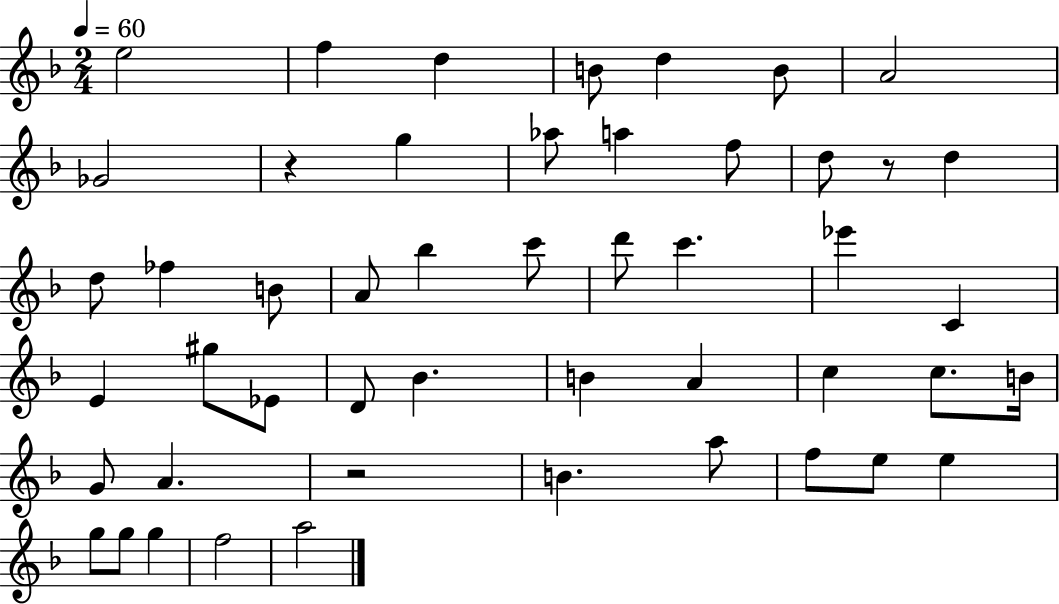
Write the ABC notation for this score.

X:1
T:
M:2/4
L:1/8
Q:1/4=60
K:F
e4 | f2 d2 | =B d2 =B | A4 |
_G4 | z2 g2 | _a =a2 f | d z d2 |
d _f2 =B | A b2 c' | d' c'3 | _e'2 C2 |
E2 ^g _E | D B3 | =B2 A2 | c2 c3/2 =B/2 |
G A3 | z4 | =B3 a | f e e2 |
g g g2 | f4 | a4 |]